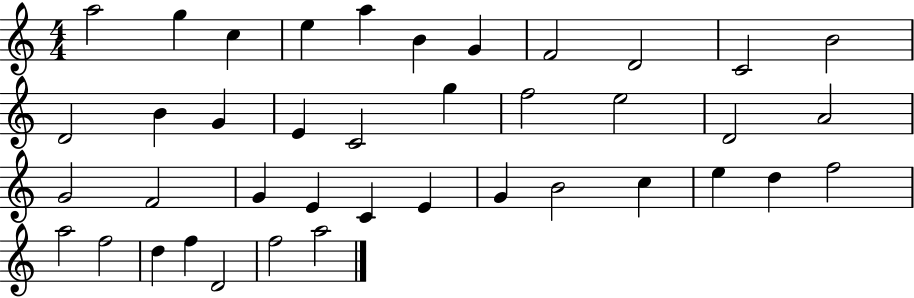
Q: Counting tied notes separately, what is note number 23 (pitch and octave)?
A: F4